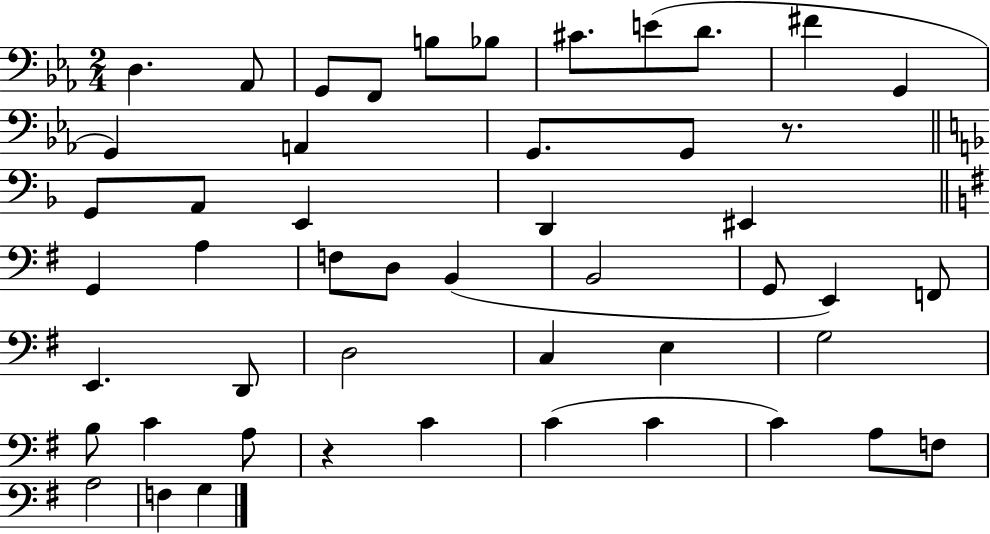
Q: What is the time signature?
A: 2/4